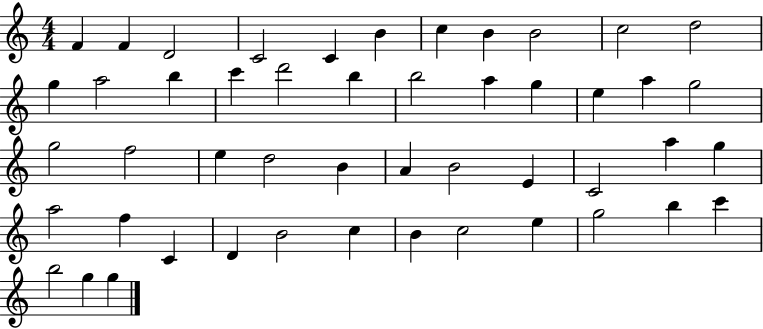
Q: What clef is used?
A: treble